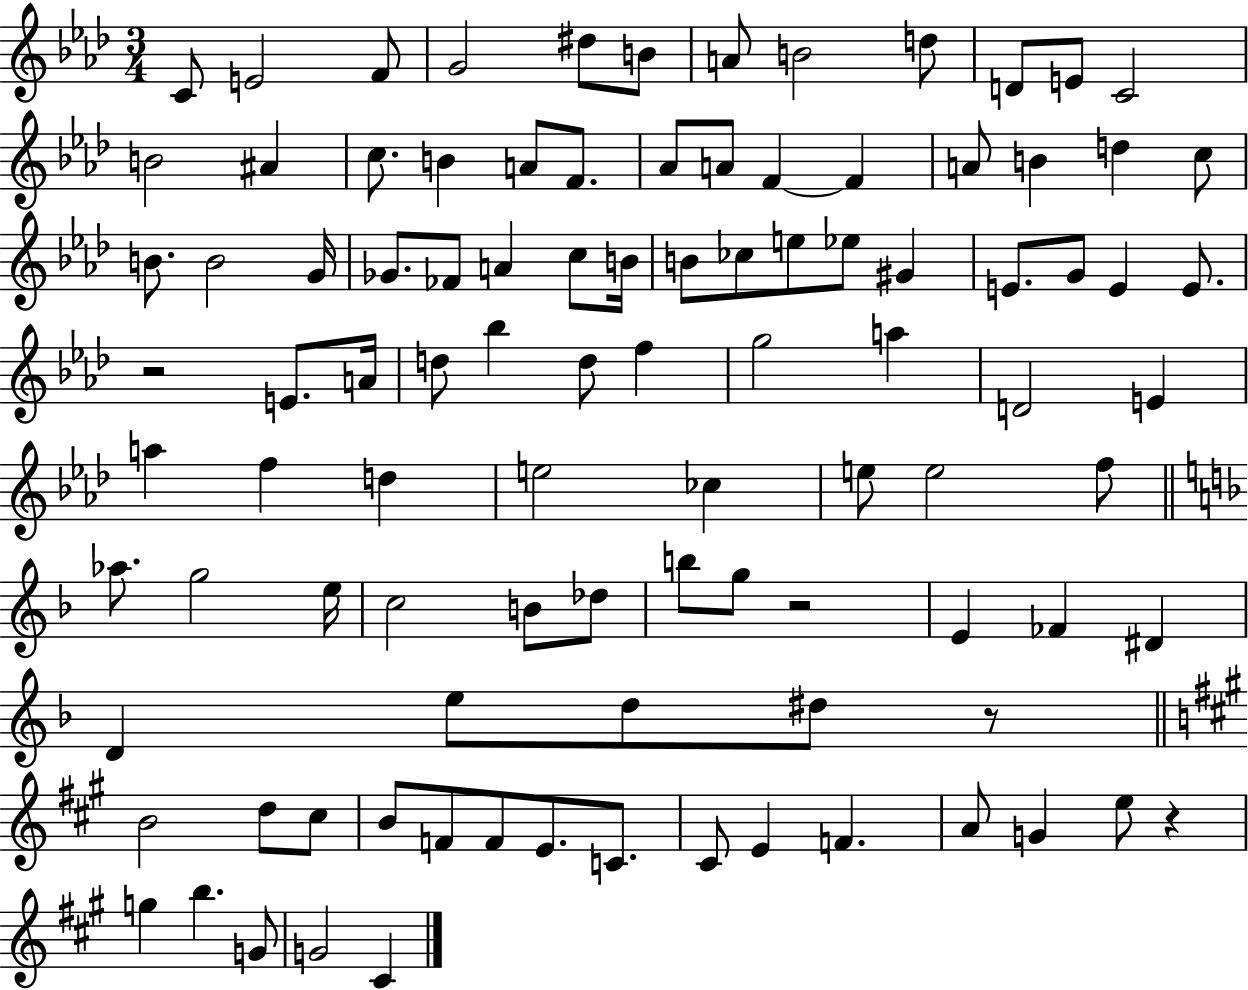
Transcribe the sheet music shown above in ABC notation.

X:1
T:
M:3/4
L:1/8
K:Ab
C =E4 F | G4 ^d =B | =A =B4 =d | =D =E C4 |
=B4 ^A2 | c3/2 =B2 =A F3/2 | A =A F2- F2 | =A =B2 =d2 c |
=B3/2 =B4 G/2 | _G3/2 _F =A2 c =B/2 | =B _c =e _e ^G2 | =E3/2 G =E2 =E3/2 |
z4 =E3/2 =A/2 | =d b2 =d f2 | g4 =a2 | =D4 =E2 |
=a2 f2 =d2 | =e4 _c2 | =e =e4 f ||
K:Dm
_a3/2 g4 e/2 | c4 =B _d | =b g z4 | E2 _F2 ^D2 |
D2 e d ^d z ||
K:A
B4 d c | B =F =F E3/2 =C3/2 | C E2 =F3 | A =G2 e z2 |
=g2 b3 =G | =G4 C2 |]